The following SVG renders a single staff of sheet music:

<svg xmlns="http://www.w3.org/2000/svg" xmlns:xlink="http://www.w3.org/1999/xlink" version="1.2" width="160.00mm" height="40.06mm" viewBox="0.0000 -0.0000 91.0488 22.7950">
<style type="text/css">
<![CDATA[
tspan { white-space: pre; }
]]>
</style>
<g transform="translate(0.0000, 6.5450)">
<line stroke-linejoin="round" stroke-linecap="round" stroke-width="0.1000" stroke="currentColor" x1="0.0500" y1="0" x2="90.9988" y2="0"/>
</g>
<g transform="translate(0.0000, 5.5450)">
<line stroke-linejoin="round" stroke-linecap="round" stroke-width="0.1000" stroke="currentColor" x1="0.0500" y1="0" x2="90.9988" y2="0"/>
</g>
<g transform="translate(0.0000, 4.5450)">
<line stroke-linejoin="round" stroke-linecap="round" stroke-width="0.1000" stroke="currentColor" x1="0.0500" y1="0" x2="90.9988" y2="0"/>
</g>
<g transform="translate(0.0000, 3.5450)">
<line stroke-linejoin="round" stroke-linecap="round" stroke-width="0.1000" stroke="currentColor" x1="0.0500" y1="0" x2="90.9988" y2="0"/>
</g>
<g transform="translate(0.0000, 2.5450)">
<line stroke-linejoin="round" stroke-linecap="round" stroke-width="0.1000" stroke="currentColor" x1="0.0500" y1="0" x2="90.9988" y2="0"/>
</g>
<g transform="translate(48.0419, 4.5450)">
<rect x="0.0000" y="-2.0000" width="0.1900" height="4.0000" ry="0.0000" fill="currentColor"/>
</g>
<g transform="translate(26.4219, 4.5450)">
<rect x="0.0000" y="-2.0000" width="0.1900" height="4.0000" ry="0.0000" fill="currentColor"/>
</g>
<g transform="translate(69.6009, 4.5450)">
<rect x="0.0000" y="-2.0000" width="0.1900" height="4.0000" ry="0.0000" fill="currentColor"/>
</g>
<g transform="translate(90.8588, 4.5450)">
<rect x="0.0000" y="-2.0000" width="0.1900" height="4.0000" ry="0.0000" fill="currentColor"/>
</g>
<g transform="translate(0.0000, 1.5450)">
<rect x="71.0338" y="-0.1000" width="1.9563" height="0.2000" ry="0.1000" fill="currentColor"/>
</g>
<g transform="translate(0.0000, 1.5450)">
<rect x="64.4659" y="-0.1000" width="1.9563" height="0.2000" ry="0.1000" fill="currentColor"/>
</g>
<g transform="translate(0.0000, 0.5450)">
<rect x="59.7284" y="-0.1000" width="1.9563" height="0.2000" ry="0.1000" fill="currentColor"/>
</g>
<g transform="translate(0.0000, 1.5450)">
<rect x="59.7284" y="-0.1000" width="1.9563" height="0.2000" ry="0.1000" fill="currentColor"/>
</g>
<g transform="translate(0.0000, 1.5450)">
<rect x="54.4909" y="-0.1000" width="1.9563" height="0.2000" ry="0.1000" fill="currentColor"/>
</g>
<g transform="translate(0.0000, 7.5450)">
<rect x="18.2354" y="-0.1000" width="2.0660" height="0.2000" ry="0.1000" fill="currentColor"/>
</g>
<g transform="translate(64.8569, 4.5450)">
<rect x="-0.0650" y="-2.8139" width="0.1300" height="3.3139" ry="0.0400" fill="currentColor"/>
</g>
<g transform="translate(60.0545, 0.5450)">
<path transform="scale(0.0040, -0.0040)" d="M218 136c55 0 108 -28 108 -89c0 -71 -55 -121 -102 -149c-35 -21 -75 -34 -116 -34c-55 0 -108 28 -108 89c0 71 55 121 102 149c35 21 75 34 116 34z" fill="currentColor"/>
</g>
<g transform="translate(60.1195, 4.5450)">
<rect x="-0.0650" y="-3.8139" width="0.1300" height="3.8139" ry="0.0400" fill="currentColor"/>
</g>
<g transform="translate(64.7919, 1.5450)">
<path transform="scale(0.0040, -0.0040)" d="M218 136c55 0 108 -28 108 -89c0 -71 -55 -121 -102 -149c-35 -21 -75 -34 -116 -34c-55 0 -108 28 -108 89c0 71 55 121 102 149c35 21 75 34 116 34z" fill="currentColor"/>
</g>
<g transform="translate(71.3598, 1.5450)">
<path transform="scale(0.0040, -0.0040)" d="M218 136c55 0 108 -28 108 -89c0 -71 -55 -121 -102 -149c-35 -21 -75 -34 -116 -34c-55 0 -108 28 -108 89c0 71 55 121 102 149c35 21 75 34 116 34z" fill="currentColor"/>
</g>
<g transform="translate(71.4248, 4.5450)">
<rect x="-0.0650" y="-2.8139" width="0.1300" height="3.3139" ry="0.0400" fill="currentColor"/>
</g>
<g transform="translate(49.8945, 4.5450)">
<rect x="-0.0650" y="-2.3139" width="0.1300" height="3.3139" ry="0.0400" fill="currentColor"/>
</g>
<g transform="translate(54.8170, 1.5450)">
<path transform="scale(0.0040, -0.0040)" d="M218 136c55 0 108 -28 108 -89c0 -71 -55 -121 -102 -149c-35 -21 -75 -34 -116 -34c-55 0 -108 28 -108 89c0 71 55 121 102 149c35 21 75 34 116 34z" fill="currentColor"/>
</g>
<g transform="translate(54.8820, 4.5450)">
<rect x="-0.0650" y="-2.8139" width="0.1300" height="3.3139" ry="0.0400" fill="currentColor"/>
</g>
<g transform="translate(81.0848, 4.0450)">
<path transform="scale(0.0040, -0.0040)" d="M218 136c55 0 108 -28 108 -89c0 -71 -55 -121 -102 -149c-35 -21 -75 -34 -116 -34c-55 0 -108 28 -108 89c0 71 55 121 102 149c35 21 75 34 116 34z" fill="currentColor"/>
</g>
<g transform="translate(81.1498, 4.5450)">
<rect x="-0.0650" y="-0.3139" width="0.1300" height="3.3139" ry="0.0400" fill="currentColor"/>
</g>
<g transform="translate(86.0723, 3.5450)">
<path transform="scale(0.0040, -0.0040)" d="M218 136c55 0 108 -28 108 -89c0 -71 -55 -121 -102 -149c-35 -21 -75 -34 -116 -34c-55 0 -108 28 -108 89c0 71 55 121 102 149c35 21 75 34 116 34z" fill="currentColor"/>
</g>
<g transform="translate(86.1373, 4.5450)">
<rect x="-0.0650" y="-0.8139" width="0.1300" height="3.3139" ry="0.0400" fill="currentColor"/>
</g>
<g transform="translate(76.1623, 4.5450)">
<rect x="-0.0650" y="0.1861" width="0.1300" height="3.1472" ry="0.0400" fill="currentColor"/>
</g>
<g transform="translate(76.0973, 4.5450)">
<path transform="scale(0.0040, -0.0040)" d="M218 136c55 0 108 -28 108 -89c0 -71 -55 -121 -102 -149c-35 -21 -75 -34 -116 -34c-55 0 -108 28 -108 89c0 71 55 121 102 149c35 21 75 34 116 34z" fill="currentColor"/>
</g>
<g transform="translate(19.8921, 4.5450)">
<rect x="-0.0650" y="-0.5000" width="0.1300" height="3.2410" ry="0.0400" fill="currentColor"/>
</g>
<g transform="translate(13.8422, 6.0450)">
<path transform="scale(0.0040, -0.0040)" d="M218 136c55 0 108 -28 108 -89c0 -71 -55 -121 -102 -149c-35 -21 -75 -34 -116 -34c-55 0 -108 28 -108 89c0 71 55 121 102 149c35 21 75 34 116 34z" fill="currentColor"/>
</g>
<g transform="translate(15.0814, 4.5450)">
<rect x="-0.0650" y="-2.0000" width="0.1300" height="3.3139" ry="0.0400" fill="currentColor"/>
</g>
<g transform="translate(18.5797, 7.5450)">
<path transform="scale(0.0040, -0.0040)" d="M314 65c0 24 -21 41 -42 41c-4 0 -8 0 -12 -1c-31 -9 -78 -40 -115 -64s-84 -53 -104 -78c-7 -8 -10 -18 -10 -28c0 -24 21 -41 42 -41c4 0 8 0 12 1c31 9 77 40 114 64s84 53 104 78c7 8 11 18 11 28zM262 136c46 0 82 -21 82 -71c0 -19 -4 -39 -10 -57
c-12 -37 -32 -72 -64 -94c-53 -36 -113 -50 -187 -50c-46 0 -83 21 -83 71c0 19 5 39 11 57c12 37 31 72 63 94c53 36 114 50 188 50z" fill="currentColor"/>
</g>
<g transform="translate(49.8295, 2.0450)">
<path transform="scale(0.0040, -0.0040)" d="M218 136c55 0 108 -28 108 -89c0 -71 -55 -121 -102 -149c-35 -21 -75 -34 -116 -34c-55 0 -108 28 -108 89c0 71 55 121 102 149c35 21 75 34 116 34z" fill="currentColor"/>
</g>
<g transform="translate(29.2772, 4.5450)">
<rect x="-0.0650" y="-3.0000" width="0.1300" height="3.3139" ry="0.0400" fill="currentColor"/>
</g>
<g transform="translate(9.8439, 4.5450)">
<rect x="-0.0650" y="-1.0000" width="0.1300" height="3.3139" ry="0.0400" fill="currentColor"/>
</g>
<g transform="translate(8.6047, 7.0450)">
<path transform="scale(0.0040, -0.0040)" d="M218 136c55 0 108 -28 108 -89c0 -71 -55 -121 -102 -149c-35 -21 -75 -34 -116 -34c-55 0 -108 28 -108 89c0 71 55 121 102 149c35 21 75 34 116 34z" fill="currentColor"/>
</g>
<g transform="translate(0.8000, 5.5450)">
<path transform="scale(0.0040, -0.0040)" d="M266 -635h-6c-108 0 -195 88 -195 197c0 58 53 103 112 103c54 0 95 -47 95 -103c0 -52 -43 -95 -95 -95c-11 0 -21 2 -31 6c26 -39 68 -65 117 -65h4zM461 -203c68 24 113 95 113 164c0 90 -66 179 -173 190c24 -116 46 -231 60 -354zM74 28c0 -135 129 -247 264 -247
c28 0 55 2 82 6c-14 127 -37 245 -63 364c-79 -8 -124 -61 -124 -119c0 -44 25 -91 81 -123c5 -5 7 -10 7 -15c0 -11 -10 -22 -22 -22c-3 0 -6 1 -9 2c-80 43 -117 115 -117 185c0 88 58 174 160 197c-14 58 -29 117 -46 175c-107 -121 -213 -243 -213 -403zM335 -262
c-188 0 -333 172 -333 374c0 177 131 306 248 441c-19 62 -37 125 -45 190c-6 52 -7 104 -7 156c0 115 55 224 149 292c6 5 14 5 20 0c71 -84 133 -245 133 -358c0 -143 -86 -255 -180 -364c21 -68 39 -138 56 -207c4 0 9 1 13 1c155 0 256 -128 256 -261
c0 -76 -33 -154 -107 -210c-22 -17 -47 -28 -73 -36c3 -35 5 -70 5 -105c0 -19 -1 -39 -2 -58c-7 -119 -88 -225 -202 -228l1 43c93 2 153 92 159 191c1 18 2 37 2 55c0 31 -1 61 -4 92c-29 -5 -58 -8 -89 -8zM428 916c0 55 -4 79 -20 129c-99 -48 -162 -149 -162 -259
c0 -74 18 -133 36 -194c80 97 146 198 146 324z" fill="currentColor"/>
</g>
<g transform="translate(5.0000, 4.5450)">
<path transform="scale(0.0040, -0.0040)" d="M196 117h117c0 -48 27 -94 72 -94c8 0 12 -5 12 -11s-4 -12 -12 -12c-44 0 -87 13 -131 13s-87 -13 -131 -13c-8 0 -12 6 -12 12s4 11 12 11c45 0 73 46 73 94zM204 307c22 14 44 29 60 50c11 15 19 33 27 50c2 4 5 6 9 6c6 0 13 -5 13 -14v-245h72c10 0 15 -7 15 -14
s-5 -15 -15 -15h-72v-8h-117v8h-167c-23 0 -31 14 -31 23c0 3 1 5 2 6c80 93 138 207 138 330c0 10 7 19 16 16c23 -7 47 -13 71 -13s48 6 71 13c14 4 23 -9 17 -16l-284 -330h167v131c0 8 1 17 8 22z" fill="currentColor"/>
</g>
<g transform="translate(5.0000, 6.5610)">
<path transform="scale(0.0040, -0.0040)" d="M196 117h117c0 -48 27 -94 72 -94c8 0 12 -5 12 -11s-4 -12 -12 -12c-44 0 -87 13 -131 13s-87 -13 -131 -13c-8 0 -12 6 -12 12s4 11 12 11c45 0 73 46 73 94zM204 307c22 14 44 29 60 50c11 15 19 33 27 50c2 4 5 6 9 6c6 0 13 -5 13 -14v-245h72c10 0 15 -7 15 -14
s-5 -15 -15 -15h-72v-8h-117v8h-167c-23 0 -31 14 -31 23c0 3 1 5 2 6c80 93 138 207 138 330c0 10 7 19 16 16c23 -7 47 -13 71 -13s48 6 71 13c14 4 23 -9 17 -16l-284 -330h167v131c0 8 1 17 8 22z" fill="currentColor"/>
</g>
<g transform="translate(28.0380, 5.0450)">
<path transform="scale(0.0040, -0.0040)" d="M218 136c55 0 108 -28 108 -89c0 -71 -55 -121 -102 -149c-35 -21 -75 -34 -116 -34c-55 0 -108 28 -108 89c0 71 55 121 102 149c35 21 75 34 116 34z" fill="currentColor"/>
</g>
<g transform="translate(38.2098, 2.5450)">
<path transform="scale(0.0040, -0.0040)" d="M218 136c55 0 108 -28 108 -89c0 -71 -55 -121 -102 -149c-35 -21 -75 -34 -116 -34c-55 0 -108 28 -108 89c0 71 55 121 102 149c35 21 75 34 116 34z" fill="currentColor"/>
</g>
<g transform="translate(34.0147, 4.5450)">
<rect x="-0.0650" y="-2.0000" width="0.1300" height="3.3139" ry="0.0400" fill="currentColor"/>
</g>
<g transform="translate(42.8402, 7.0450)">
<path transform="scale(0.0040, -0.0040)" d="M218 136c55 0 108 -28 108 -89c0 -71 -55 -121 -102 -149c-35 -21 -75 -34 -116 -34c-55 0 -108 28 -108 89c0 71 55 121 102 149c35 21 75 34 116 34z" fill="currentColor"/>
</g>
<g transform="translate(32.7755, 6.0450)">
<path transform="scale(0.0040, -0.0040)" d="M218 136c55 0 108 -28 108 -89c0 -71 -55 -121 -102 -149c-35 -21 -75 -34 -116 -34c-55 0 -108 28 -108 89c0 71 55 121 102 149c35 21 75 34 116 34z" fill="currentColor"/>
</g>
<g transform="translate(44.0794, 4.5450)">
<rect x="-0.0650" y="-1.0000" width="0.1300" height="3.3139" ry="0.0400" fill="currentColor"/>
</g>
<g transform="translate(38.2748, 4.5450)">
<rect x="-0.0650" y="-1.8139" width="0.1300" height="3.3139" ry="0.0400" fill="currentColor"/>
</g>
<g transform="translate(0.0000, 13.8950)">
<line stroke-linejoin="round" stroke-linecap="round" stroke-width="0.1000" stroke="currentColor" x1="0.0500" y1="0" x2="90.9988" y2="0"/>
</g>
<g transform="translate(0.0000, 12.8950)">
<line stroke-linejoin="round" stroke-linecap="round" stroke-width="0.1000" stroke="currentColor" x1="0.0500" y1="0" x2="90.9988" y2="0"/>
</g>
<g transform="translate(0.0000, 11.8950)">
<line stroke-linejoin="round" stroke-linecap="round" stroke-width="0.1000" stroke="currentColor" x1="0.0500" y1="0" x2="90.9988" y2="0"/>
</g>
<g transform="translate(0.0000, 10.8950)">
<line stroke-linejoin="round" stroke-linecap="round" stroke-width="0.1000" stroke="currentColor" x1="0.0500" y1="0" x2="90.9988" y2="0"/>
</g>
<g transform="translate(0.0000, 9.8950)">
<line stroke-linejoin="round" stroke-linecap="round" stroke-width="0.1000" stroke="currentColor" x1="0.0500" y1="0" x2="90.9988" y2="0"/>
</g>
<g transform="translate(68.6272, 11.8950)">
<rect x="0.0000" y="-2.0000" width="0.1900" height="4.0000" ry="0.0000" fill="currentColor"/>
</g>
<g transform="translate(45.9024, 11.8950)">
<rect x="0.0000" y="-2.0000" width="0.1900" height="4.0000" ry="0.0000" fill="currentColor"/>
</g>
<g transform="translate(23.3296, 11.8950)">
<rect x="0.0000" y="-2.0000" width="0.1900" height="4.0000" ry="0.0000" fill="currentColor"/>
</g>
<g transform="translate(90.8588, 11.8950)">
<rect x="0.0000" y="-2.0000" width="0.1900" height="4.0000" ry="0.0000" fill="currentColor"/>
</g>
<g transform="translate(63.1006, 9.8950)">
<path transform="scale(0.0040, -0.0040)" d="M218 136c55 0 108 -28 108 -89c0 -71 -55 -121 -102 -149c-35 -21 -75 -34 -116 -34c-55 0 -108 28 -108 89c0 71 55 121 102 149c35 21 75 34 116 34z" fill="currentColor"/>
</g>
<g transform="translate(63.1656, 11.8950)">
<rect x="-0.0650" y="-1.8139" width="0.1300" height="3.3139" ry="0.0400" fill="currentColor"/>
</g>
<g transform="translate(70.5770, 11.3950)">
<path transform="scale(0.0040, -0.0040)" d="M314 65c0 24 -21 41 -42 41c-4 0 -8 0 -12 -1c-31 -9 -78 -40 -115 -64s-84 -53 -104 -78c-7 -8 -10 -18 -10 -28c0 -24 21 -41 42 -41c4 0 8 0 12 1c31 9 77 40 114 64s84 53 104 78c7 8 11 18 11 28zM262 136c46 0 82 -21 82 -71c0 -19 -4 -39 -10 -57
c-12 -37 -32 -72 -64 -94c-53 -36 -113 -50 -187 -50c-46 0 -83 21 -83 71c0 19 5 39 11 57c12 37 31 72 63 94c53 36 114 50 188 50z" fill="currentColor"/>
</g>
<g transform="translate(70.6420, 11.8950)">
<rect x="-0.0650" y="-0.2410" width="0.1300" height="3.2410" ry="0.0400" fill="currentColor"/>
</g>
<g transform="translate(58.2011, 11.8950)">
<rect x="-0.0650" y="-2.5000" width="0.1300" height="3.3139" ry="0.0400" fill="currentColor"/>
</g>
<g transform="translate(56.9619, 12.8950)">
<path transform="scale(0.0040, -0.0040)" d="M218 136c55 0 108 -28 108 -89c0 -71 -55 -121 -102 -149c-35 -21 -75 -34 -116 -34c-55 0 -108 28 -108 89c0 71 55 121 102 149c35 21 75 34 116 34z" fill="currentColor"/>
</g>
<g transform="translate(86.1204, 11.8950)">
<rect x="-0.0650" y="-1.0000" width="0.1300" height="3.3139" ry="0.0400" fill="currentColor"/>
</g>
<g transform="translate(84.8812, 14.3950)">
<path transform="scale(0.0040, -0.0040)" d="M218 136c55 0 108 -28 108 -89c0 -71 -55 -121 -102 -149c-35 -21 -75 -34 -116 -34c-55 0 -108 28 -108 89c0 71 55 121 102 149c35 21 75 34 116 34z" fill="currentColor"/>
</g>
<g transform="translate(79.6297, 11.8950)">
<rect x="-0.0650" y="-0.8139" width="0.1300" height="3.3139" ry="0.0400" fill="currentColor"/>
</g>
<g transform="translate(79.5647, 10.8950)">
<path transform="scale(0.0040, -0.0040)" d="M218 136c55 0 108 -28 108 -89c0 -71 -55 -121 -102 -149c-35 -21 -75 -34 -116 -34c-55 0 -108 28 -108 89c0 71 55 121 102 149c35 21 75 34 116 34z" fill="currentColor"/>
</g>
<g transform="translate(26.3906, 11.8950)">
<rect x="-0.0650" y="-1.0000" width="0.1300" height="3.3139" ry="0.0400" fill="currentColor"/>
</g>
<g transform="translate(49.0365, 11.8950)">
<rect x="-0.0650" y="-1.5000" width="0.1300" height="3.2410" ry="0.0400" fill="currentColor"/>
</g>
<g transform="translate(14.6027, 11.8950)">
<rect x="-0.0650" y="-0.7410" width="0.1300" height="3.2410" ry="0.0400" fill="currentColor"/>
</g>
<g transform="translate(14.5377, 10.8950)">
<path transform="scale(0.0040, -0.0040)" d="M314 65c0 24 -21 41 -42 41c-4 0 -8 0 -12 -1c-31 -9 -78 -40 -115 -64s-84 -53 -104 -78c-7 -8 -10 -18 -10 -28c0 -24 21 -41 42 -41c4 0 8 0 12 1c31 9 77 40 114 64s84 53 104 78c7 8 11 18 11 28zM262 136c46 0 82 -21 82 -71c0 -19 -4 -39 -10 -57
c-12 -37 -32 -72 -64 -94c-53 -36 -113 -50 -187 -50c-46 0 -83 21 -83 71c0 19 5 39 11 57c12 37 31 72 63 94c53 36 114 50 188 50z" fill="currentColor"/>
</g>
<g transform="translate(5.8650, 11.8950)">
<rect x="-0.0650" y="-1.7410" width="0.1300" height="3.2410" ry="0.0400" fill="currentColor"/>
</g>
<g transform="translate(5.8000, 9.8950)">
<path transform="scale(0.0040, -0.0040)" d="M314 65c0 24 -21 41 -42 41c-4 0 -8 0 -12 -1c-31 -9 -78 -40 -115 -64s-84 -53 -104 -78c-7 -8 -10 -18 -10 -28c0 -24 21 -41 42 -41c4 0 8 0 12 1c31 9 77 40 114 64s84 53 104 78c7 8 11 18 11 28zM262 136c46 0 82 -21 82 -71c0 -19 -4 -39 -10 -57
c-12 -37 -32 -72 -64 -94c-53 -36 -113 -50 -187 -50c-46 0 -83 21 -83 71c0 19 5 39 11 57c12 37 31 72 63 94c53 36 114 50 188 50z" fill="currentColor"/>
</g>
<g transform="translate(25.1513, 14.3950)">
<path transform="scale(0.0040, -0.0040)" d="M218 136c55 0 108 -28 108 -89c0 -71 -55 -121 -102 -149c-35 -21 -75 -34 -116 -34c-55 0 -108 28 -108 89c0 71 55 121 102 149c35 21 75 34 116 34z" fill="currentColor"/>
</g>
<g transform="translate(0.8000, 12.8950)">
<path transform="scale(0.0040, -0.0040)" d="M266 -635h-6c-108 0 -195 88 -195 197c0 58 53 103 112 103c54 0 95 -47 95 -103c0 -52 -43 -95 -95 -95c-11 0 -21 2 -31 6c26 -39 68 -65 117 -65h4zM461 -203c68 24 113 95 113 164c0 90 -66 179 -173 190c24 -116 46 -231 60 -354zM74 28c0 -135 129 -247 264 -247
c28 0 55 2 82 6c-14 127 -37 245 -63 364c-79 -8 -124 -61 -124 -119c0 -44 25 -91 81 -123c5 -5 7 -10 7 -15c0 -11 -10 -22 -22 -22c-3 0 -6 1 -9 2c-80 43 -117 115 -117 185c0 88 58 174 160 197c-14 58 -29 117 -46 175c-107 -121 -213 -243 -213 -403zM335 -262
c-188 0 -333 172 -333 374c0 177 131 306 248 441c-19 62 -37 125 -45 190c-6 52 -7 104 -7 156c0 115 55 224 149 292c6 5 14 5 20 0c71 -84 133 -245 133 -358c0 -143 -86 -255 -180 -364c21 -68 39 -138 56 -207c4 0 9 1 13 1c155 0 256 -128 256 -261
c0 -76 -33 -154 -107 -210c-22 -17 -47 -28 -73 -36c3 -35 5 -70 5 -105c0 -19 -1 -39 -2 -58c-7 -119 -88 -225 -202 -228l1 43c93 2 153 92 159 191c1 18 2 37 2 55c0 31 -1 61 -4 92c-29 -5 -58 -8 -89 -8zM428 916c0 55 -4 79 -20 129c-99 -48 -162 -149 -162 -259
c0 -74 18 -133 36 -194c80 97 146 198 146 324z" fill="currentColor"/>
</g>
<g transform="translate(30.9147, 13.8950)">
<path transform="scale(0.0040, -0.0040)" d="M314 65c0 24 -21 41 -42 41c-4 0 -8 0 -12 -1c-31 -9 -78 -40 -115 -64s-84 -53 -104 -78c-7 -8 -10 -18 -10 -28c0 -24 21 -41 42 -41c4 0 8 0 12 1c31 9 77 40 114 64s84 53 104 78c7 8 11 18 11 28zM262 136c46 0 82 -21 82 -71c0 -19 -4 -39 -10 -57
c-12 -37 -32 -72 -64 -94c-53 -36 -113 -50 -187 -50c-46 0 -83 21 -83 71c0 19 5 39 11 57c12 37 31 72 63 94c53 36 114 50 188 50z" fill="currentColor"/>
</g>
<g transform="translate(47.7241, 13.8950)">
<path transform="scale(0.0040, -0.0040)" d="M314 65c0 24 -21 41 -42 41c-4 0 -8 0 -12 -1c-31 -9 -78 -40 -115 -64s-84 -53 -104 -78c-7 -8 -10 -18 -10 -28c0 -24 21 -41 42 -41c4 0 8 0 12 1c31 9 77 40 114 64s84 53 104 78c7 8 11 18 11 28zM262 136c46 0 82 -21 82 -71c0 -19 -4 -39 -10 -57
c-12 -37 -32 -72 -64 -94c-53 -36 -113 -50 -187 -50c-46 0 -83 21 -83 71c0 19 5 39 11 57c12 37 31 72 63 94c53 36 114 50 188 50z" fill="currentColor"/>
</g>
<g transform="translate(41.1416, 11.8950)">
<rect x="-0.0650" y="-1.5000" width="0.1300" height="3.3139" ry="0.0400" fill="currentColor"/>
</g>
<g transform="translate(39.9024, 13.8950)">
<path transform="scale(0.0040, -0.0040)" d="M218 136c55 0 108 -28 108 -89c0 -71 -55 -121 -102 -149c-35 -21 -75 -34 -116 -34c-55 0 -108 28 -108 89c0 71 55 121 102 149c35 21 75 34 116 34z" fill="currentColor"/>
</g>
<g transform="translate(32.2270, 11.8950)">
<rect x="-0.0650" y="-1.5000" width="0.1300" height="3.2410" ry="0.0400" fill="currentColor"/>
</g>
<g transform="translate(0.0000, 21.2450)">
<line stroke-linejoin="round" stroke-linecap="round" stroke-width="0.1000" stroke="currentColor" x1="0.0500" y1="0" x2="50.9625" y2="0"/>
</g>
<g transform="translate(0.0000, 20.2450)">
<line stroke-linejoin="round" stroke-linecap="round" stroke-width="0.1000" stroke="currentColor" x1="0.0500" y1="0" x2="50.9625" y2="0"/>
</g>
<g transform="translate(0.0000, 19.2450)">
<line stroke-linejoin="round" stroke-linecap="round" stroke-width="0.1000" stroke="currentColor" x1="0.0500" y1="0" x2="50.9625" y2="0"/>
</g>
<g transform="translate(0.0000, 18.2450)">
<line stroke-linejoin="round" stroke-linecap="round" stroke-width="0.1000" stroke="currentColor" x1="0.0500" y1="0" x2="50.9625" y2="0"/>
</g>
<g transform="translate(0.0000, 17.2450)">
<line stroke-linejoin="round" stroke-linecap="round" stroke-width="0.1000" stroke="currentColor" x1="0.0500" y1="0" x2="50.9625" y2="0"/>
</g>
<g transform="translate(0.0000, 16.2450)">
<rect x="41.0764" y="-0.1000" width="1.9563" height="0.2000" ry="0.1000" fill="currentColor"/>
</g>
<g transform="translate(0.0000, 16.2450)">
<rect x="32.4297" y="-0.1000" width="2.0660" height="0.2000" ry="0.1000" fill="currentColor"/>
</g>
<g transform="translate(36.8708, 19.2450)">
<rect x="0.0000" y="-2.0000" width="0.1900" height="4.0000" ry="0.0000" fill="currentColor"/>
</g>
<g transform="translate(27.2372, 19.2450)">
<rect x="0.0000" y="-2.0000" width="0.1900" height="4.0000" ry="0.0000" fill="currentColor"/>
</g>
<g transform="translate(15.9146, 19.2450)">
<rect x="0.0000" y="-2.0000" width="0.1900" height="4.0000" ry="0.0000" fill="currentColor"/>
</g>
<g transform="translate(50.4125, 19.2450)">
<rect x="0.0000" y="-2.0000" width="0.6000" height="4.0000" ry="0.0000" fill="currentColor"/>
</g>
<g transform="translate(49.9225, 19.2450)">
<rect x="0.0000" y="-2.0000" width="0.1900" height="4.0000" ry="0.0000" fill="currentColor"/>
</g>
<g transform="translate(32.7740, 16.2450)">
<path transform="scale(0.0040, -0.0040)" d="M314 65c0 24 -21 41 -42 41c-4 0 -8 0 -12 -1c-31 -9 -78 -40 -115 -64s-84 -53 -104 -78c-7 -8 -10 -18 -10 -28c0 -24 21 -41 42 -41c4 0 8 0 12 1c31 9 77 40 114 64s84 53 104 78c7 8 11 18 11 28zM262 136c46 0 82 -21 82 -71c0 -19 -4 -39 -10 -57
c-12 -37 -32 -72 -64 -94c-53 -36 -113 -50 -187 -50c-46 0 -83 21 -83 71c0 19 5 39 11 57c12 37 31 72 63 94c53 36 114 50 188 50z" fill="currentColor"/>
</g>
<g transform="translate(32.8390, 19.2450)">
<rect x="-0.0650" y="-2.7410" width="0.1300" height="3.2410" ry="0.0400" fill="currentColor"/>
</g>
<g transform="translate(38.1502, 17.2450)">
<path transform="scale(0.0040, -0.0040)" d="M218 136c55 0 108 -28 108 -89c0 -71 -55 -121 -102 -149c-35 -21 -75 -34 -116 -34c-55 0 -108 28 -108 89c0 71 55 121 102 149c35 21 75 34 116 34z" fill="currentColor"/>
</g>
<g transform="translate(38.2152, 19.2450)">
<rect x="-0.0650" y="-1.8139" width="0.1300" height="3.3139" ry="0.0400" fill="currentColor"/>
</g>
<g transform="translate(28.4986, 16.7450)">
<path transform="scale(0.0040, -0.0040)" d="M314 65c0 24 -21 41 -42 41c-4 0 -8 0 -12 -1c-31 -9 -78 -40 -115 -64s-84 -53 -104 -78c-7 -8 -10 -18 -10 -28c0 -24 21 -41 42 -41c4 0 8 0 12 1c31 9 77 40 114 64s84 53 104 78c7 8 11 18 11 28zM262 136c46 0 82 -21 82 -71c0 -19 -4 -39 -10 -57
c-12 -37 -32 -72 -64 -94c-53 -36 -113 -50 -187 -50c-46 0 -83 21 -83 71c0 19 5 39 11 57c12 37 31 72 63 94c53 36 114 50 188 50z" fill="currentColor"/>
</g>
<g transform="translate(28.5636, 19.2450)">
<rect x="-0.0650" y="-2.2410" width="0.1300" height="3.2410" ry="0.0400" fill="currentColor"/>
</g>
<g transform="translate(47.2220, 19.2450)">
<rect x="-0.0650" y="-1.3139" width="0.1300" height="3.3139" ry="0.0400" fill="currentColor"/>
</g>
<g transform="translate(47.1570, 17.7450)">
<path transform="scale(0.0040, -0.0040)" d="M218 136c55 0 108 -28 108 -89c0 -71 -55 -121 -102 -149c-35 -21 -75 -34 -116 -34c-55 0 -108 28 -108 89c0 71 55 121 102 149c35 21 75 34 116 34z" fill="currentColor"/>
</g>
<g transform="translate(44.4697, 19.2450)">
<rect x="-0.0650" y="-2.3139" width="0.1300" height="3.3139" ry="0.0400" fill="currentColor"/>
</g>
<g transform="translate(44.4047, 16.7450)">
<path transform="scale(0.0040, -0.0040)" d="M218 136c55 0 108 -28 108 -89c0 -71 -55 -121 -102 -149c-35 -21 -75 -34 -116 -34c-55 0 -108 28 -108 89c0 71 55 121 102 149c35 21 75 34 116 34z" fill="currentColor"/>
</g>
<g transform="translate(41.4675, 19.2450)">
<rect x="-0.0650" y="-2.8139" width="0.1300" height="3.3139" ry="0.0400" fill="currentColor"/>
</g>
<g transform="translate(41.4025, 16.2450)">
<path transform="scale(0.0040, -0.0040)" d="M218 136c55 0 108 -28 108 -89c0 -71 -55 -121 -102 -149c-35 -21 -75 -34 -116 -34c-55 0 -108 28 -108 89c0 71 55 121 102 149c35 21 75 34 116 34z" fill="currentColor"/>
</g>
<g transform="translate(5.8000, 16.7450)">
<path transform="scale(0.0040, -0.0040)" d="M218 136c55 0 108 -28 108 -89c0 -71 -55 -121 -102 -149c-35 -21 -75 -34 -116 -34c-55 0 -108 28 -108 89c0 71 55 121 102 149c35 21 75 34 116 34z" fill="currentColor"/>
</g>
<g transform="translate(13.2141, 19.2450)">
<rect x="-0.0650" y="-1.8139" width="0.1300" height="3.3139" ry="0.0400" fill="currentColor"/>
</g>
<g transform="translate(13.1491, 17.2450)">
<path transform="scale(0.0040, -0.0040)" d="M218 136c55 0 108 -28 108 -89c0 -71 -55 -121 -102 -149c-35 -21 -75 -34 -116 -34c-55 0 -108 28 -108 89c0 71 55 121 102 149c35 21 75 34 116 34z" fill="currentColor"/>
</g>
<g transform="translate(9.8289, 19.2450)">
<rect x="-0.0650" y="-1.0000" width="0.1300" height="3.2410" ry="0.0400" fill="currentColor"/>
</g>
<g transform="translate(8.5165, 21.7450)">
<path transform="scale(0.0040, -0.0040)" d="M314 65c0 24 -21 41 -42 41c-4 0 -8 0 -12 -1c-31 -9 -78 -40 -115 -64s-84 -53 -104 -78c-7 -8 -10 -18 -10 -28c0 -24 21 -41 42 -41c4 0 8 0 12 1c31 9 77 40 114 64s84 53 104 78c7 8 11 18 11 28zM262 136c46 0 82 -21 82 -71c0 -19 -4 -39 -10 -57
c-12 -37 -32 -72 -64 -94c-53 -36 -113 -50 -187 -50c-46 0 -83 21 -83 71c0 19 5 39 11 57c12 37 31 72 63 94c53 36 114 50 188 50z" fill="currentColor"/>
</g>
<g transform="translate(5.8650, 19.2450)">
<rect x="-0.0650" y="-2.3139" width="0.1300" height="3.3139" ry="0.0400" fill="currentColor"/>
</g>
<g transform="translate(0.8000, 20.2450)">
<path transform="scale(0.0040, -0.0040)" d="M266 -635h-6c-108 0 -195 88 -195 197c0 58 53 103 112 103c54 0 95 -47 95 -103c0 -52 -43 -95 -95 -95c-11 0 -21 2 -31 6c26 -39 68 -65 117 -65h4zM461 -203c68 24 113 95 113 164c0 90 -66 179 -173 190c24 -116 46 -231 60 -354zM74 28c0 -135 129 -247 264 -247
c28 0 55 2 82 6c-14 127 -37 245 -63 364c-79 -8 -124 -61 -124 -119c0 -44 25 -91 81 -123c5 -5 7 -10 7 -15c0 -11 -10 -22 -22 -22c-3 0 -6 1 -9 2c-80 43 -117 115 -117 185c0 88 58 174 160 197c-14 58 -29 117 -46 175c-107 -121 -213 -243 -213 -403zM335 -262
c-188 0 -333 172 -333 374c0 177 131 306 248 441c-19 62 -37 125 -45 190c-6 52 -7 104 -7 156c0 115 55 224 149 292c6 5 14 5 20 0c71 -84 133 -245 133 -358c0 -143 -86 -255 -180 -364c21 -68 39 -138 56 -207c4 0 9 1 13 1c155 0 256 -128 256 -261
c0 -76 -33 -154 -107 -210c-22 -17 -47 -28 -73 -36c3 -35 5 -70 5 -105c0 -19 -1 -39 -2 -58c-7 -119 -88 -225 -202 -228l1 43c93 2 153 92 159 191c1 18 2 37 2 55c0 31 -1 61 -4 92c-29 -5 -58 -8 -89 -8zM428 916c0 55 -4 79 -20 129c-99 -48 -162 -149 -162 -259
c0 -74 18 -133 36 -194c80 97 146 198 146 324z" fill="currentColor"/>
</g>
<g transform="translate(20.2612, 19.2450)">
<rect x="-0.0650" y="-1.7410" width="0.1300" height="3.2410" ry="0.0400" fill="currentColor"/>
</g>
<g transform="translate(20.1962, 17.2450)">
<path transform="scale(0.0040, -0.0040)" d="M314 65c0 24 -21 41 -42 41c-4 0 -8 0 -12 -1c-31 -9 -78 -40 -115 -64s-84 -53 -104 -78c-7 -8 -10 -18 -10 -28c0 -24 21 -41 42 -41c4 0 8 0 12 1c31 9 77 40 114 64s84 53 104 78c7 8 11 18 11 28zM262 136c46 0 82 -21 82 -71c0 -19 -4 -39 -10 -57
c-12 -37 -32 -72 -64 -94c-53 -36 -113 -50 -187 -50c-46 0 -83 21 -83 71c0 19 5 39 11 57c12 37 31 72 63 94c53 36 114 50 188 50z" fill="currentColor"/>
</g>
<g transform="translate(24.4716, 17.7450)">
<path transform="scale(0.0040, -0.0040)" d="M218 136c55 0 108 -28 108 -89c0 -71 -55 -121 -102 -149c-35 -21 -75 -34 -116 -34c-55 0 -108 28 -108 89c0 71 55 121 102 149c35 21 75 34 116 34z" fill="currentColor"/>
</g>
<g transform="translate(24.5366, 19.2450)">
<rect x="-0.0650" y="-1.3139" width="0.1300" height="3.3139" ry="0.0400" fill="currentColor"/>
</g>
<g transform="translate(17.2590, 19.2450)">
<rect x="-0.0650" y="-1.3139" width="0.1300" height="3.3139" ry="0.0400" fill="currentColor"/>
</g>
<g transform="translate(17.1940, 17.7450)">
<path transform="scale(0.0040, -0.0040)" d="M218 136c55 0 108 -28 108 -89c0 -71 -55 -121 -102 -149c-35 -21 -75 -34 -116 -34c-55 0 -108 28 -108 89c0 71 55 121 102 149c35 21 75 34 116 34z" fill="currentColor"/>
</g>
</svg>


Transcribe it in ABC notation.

X:1
T:
M:4/4
L:1/8
K:C
D2 F2 C4 | A2 F2 f2 D2 | g2 a2 c'2 a2 | a2 B2 c2 d2 |
f4 d4 | D2 E4 E2 | E4 G2 f2 | c4 d2 D2 |
g2 D4 f2 | e2 f4 e2 | g4 a4 | f2 a2 g2 e2 |]